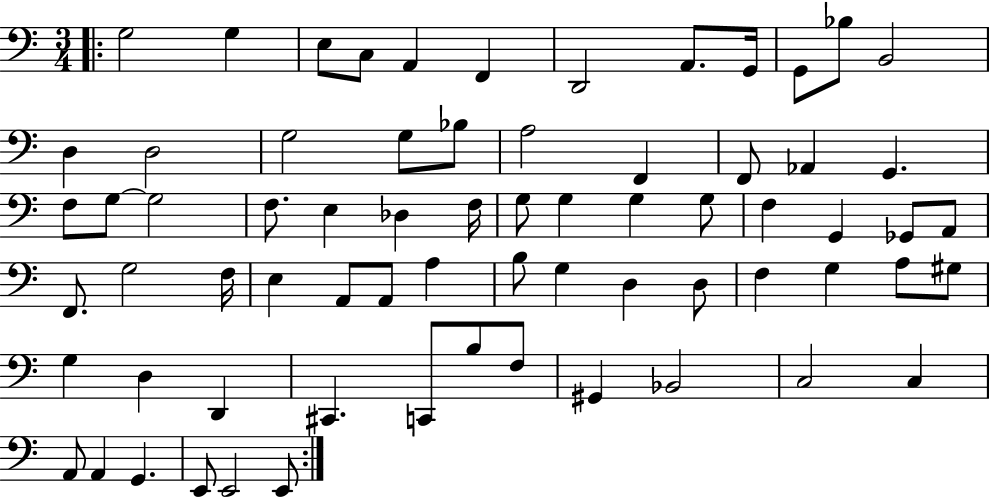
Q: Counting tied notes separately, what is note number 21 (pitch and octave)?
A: Ab2